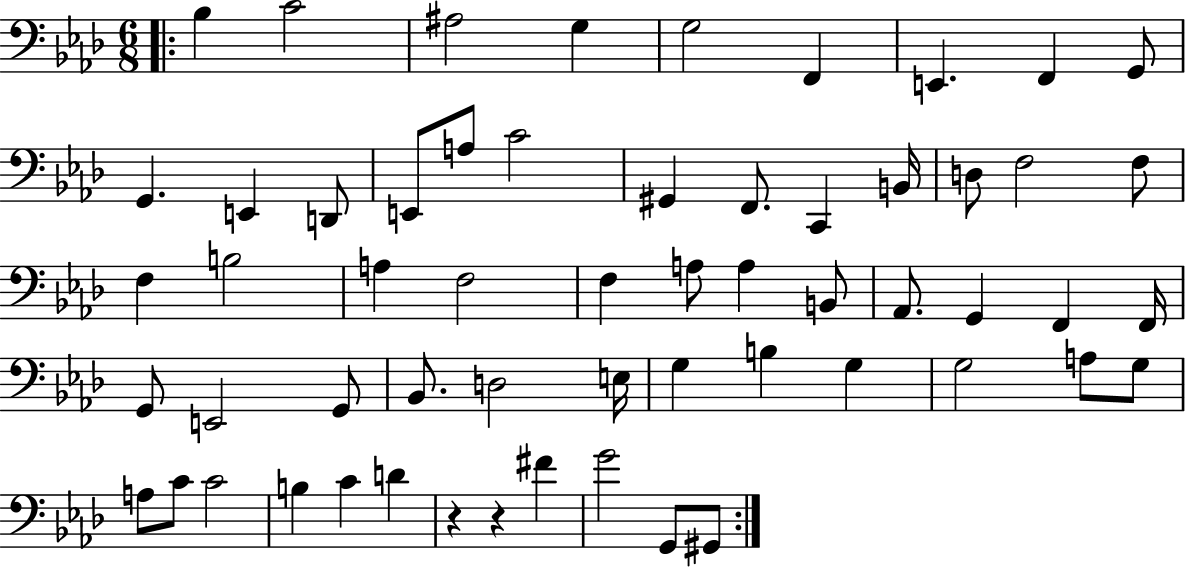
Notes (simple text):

Bb3/q C4/h A#3/h G3/q G3/h F2/q E2/q. F2/q G2/e G2/q. E2/q D2/e E2/e A3/e C4/h G#2/q F2/e. C2/q B2/s D3/e F3/h F3/e F3/q B3/h A3/q F3/h F3/q A3/e A3/q B2/e Ab2/e. G2/q F2/q F2/s G2/e E2/h G2/e Bb2/e. D3/h E3/s G3/q B3/q G3/q G3/h A3/e G3/e A3/e C4/e C4/h B3/q C4/q D4/q R/q R/q F#4/q G4/h G2/e G#2/e